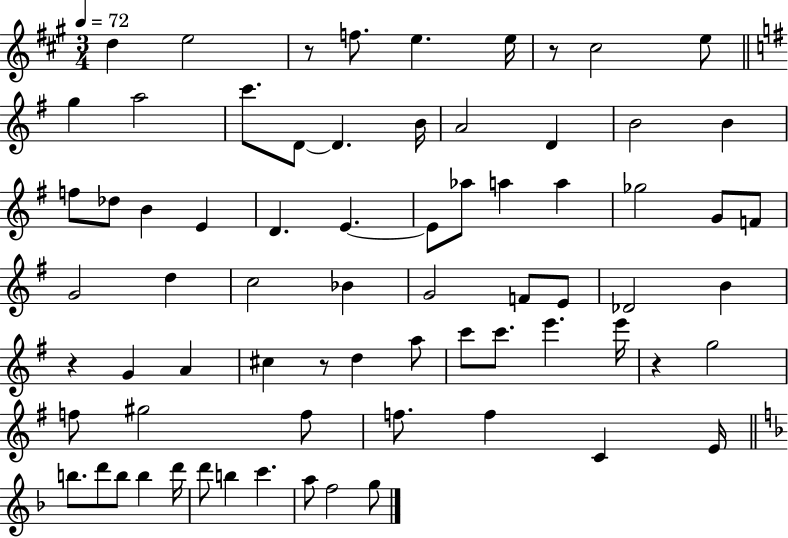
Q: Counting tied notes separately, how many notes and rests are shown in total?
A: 72